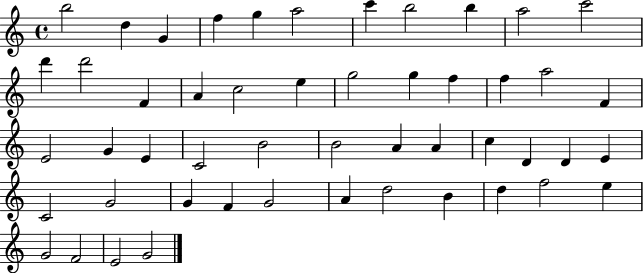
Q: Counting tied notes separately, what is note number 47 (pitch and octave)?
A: G4